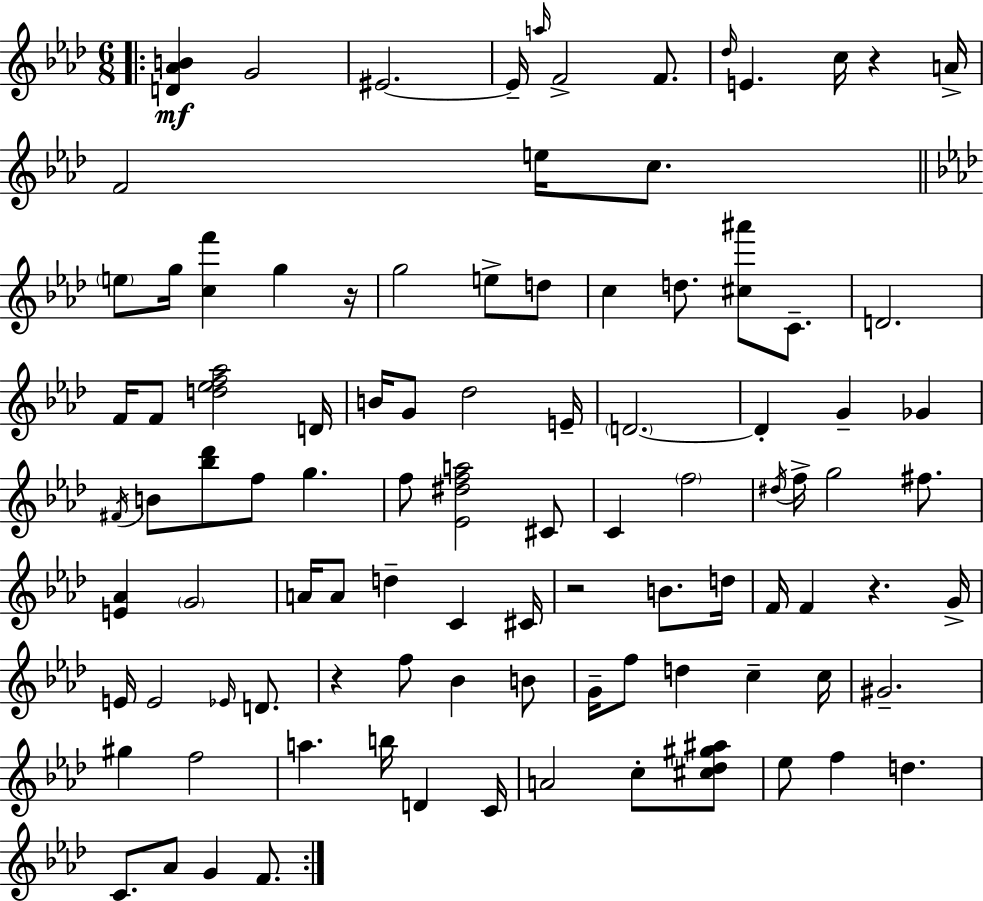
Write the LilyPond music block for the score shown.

{
  \clef treble
  \numericTimeSignature
  \time 6/8
  \key f \minor
  \repeat volta 2 { \bar ".|:" <d' aes' b'>4\mf g'2 | eis'2.~ | eis'16-- \grace { a''16 } f'2-> f'8. | \grace { des''16 } e'4. c''16 r4 a'16-> | \break f'2 e''16 c''8. | \bar "||" \break \key aes \major \parenthesize e''8 g''16 <c'' f'''>4 g''4 r16 | g''2 e''8-> d''8 | c''4 d''8. <cis'' ais'''>8 c'8.-- | d'2. | \break f'16 f'8 <d'' ees'' f'' aes''>2 d'16 | b'16 g'8 des''2 e'16-- | \parenthesize d'2.~ | d'4-. g'4-- ges'4 | \break \acciaccatura { fis'16 } b'8 <bes'' des'''>8 f''8 g''4. | f''8 <ees' dis'' f'' a''>2 cis'8 | c'4 \parenthesize f''2 | \acciaccatura { dis''16 } f''16-> g''2 fis''8. | \break <e' aes'>4 \parenthesize g'2 | a'16 a'8 d''4-- c'4 cis'16 | r2 b'8. d''16 | f'16 f'4 r4. g'16-> | \break e'16 e'2 \grace { ees'16 } d'8. | r4 f''8 bes'4 b'8 | g'16-- f''8 d''4 c''4-- c''16 | gis'2.-- | \break gis''4 f''2 | a''4. b''16 d'4 c'16 | a'2 c''8-. <cis'' des'' gis'' ais''>8 | ees''8 f''4 d''4. | \break c'8. aes'8 g'4 f'8. | }
}